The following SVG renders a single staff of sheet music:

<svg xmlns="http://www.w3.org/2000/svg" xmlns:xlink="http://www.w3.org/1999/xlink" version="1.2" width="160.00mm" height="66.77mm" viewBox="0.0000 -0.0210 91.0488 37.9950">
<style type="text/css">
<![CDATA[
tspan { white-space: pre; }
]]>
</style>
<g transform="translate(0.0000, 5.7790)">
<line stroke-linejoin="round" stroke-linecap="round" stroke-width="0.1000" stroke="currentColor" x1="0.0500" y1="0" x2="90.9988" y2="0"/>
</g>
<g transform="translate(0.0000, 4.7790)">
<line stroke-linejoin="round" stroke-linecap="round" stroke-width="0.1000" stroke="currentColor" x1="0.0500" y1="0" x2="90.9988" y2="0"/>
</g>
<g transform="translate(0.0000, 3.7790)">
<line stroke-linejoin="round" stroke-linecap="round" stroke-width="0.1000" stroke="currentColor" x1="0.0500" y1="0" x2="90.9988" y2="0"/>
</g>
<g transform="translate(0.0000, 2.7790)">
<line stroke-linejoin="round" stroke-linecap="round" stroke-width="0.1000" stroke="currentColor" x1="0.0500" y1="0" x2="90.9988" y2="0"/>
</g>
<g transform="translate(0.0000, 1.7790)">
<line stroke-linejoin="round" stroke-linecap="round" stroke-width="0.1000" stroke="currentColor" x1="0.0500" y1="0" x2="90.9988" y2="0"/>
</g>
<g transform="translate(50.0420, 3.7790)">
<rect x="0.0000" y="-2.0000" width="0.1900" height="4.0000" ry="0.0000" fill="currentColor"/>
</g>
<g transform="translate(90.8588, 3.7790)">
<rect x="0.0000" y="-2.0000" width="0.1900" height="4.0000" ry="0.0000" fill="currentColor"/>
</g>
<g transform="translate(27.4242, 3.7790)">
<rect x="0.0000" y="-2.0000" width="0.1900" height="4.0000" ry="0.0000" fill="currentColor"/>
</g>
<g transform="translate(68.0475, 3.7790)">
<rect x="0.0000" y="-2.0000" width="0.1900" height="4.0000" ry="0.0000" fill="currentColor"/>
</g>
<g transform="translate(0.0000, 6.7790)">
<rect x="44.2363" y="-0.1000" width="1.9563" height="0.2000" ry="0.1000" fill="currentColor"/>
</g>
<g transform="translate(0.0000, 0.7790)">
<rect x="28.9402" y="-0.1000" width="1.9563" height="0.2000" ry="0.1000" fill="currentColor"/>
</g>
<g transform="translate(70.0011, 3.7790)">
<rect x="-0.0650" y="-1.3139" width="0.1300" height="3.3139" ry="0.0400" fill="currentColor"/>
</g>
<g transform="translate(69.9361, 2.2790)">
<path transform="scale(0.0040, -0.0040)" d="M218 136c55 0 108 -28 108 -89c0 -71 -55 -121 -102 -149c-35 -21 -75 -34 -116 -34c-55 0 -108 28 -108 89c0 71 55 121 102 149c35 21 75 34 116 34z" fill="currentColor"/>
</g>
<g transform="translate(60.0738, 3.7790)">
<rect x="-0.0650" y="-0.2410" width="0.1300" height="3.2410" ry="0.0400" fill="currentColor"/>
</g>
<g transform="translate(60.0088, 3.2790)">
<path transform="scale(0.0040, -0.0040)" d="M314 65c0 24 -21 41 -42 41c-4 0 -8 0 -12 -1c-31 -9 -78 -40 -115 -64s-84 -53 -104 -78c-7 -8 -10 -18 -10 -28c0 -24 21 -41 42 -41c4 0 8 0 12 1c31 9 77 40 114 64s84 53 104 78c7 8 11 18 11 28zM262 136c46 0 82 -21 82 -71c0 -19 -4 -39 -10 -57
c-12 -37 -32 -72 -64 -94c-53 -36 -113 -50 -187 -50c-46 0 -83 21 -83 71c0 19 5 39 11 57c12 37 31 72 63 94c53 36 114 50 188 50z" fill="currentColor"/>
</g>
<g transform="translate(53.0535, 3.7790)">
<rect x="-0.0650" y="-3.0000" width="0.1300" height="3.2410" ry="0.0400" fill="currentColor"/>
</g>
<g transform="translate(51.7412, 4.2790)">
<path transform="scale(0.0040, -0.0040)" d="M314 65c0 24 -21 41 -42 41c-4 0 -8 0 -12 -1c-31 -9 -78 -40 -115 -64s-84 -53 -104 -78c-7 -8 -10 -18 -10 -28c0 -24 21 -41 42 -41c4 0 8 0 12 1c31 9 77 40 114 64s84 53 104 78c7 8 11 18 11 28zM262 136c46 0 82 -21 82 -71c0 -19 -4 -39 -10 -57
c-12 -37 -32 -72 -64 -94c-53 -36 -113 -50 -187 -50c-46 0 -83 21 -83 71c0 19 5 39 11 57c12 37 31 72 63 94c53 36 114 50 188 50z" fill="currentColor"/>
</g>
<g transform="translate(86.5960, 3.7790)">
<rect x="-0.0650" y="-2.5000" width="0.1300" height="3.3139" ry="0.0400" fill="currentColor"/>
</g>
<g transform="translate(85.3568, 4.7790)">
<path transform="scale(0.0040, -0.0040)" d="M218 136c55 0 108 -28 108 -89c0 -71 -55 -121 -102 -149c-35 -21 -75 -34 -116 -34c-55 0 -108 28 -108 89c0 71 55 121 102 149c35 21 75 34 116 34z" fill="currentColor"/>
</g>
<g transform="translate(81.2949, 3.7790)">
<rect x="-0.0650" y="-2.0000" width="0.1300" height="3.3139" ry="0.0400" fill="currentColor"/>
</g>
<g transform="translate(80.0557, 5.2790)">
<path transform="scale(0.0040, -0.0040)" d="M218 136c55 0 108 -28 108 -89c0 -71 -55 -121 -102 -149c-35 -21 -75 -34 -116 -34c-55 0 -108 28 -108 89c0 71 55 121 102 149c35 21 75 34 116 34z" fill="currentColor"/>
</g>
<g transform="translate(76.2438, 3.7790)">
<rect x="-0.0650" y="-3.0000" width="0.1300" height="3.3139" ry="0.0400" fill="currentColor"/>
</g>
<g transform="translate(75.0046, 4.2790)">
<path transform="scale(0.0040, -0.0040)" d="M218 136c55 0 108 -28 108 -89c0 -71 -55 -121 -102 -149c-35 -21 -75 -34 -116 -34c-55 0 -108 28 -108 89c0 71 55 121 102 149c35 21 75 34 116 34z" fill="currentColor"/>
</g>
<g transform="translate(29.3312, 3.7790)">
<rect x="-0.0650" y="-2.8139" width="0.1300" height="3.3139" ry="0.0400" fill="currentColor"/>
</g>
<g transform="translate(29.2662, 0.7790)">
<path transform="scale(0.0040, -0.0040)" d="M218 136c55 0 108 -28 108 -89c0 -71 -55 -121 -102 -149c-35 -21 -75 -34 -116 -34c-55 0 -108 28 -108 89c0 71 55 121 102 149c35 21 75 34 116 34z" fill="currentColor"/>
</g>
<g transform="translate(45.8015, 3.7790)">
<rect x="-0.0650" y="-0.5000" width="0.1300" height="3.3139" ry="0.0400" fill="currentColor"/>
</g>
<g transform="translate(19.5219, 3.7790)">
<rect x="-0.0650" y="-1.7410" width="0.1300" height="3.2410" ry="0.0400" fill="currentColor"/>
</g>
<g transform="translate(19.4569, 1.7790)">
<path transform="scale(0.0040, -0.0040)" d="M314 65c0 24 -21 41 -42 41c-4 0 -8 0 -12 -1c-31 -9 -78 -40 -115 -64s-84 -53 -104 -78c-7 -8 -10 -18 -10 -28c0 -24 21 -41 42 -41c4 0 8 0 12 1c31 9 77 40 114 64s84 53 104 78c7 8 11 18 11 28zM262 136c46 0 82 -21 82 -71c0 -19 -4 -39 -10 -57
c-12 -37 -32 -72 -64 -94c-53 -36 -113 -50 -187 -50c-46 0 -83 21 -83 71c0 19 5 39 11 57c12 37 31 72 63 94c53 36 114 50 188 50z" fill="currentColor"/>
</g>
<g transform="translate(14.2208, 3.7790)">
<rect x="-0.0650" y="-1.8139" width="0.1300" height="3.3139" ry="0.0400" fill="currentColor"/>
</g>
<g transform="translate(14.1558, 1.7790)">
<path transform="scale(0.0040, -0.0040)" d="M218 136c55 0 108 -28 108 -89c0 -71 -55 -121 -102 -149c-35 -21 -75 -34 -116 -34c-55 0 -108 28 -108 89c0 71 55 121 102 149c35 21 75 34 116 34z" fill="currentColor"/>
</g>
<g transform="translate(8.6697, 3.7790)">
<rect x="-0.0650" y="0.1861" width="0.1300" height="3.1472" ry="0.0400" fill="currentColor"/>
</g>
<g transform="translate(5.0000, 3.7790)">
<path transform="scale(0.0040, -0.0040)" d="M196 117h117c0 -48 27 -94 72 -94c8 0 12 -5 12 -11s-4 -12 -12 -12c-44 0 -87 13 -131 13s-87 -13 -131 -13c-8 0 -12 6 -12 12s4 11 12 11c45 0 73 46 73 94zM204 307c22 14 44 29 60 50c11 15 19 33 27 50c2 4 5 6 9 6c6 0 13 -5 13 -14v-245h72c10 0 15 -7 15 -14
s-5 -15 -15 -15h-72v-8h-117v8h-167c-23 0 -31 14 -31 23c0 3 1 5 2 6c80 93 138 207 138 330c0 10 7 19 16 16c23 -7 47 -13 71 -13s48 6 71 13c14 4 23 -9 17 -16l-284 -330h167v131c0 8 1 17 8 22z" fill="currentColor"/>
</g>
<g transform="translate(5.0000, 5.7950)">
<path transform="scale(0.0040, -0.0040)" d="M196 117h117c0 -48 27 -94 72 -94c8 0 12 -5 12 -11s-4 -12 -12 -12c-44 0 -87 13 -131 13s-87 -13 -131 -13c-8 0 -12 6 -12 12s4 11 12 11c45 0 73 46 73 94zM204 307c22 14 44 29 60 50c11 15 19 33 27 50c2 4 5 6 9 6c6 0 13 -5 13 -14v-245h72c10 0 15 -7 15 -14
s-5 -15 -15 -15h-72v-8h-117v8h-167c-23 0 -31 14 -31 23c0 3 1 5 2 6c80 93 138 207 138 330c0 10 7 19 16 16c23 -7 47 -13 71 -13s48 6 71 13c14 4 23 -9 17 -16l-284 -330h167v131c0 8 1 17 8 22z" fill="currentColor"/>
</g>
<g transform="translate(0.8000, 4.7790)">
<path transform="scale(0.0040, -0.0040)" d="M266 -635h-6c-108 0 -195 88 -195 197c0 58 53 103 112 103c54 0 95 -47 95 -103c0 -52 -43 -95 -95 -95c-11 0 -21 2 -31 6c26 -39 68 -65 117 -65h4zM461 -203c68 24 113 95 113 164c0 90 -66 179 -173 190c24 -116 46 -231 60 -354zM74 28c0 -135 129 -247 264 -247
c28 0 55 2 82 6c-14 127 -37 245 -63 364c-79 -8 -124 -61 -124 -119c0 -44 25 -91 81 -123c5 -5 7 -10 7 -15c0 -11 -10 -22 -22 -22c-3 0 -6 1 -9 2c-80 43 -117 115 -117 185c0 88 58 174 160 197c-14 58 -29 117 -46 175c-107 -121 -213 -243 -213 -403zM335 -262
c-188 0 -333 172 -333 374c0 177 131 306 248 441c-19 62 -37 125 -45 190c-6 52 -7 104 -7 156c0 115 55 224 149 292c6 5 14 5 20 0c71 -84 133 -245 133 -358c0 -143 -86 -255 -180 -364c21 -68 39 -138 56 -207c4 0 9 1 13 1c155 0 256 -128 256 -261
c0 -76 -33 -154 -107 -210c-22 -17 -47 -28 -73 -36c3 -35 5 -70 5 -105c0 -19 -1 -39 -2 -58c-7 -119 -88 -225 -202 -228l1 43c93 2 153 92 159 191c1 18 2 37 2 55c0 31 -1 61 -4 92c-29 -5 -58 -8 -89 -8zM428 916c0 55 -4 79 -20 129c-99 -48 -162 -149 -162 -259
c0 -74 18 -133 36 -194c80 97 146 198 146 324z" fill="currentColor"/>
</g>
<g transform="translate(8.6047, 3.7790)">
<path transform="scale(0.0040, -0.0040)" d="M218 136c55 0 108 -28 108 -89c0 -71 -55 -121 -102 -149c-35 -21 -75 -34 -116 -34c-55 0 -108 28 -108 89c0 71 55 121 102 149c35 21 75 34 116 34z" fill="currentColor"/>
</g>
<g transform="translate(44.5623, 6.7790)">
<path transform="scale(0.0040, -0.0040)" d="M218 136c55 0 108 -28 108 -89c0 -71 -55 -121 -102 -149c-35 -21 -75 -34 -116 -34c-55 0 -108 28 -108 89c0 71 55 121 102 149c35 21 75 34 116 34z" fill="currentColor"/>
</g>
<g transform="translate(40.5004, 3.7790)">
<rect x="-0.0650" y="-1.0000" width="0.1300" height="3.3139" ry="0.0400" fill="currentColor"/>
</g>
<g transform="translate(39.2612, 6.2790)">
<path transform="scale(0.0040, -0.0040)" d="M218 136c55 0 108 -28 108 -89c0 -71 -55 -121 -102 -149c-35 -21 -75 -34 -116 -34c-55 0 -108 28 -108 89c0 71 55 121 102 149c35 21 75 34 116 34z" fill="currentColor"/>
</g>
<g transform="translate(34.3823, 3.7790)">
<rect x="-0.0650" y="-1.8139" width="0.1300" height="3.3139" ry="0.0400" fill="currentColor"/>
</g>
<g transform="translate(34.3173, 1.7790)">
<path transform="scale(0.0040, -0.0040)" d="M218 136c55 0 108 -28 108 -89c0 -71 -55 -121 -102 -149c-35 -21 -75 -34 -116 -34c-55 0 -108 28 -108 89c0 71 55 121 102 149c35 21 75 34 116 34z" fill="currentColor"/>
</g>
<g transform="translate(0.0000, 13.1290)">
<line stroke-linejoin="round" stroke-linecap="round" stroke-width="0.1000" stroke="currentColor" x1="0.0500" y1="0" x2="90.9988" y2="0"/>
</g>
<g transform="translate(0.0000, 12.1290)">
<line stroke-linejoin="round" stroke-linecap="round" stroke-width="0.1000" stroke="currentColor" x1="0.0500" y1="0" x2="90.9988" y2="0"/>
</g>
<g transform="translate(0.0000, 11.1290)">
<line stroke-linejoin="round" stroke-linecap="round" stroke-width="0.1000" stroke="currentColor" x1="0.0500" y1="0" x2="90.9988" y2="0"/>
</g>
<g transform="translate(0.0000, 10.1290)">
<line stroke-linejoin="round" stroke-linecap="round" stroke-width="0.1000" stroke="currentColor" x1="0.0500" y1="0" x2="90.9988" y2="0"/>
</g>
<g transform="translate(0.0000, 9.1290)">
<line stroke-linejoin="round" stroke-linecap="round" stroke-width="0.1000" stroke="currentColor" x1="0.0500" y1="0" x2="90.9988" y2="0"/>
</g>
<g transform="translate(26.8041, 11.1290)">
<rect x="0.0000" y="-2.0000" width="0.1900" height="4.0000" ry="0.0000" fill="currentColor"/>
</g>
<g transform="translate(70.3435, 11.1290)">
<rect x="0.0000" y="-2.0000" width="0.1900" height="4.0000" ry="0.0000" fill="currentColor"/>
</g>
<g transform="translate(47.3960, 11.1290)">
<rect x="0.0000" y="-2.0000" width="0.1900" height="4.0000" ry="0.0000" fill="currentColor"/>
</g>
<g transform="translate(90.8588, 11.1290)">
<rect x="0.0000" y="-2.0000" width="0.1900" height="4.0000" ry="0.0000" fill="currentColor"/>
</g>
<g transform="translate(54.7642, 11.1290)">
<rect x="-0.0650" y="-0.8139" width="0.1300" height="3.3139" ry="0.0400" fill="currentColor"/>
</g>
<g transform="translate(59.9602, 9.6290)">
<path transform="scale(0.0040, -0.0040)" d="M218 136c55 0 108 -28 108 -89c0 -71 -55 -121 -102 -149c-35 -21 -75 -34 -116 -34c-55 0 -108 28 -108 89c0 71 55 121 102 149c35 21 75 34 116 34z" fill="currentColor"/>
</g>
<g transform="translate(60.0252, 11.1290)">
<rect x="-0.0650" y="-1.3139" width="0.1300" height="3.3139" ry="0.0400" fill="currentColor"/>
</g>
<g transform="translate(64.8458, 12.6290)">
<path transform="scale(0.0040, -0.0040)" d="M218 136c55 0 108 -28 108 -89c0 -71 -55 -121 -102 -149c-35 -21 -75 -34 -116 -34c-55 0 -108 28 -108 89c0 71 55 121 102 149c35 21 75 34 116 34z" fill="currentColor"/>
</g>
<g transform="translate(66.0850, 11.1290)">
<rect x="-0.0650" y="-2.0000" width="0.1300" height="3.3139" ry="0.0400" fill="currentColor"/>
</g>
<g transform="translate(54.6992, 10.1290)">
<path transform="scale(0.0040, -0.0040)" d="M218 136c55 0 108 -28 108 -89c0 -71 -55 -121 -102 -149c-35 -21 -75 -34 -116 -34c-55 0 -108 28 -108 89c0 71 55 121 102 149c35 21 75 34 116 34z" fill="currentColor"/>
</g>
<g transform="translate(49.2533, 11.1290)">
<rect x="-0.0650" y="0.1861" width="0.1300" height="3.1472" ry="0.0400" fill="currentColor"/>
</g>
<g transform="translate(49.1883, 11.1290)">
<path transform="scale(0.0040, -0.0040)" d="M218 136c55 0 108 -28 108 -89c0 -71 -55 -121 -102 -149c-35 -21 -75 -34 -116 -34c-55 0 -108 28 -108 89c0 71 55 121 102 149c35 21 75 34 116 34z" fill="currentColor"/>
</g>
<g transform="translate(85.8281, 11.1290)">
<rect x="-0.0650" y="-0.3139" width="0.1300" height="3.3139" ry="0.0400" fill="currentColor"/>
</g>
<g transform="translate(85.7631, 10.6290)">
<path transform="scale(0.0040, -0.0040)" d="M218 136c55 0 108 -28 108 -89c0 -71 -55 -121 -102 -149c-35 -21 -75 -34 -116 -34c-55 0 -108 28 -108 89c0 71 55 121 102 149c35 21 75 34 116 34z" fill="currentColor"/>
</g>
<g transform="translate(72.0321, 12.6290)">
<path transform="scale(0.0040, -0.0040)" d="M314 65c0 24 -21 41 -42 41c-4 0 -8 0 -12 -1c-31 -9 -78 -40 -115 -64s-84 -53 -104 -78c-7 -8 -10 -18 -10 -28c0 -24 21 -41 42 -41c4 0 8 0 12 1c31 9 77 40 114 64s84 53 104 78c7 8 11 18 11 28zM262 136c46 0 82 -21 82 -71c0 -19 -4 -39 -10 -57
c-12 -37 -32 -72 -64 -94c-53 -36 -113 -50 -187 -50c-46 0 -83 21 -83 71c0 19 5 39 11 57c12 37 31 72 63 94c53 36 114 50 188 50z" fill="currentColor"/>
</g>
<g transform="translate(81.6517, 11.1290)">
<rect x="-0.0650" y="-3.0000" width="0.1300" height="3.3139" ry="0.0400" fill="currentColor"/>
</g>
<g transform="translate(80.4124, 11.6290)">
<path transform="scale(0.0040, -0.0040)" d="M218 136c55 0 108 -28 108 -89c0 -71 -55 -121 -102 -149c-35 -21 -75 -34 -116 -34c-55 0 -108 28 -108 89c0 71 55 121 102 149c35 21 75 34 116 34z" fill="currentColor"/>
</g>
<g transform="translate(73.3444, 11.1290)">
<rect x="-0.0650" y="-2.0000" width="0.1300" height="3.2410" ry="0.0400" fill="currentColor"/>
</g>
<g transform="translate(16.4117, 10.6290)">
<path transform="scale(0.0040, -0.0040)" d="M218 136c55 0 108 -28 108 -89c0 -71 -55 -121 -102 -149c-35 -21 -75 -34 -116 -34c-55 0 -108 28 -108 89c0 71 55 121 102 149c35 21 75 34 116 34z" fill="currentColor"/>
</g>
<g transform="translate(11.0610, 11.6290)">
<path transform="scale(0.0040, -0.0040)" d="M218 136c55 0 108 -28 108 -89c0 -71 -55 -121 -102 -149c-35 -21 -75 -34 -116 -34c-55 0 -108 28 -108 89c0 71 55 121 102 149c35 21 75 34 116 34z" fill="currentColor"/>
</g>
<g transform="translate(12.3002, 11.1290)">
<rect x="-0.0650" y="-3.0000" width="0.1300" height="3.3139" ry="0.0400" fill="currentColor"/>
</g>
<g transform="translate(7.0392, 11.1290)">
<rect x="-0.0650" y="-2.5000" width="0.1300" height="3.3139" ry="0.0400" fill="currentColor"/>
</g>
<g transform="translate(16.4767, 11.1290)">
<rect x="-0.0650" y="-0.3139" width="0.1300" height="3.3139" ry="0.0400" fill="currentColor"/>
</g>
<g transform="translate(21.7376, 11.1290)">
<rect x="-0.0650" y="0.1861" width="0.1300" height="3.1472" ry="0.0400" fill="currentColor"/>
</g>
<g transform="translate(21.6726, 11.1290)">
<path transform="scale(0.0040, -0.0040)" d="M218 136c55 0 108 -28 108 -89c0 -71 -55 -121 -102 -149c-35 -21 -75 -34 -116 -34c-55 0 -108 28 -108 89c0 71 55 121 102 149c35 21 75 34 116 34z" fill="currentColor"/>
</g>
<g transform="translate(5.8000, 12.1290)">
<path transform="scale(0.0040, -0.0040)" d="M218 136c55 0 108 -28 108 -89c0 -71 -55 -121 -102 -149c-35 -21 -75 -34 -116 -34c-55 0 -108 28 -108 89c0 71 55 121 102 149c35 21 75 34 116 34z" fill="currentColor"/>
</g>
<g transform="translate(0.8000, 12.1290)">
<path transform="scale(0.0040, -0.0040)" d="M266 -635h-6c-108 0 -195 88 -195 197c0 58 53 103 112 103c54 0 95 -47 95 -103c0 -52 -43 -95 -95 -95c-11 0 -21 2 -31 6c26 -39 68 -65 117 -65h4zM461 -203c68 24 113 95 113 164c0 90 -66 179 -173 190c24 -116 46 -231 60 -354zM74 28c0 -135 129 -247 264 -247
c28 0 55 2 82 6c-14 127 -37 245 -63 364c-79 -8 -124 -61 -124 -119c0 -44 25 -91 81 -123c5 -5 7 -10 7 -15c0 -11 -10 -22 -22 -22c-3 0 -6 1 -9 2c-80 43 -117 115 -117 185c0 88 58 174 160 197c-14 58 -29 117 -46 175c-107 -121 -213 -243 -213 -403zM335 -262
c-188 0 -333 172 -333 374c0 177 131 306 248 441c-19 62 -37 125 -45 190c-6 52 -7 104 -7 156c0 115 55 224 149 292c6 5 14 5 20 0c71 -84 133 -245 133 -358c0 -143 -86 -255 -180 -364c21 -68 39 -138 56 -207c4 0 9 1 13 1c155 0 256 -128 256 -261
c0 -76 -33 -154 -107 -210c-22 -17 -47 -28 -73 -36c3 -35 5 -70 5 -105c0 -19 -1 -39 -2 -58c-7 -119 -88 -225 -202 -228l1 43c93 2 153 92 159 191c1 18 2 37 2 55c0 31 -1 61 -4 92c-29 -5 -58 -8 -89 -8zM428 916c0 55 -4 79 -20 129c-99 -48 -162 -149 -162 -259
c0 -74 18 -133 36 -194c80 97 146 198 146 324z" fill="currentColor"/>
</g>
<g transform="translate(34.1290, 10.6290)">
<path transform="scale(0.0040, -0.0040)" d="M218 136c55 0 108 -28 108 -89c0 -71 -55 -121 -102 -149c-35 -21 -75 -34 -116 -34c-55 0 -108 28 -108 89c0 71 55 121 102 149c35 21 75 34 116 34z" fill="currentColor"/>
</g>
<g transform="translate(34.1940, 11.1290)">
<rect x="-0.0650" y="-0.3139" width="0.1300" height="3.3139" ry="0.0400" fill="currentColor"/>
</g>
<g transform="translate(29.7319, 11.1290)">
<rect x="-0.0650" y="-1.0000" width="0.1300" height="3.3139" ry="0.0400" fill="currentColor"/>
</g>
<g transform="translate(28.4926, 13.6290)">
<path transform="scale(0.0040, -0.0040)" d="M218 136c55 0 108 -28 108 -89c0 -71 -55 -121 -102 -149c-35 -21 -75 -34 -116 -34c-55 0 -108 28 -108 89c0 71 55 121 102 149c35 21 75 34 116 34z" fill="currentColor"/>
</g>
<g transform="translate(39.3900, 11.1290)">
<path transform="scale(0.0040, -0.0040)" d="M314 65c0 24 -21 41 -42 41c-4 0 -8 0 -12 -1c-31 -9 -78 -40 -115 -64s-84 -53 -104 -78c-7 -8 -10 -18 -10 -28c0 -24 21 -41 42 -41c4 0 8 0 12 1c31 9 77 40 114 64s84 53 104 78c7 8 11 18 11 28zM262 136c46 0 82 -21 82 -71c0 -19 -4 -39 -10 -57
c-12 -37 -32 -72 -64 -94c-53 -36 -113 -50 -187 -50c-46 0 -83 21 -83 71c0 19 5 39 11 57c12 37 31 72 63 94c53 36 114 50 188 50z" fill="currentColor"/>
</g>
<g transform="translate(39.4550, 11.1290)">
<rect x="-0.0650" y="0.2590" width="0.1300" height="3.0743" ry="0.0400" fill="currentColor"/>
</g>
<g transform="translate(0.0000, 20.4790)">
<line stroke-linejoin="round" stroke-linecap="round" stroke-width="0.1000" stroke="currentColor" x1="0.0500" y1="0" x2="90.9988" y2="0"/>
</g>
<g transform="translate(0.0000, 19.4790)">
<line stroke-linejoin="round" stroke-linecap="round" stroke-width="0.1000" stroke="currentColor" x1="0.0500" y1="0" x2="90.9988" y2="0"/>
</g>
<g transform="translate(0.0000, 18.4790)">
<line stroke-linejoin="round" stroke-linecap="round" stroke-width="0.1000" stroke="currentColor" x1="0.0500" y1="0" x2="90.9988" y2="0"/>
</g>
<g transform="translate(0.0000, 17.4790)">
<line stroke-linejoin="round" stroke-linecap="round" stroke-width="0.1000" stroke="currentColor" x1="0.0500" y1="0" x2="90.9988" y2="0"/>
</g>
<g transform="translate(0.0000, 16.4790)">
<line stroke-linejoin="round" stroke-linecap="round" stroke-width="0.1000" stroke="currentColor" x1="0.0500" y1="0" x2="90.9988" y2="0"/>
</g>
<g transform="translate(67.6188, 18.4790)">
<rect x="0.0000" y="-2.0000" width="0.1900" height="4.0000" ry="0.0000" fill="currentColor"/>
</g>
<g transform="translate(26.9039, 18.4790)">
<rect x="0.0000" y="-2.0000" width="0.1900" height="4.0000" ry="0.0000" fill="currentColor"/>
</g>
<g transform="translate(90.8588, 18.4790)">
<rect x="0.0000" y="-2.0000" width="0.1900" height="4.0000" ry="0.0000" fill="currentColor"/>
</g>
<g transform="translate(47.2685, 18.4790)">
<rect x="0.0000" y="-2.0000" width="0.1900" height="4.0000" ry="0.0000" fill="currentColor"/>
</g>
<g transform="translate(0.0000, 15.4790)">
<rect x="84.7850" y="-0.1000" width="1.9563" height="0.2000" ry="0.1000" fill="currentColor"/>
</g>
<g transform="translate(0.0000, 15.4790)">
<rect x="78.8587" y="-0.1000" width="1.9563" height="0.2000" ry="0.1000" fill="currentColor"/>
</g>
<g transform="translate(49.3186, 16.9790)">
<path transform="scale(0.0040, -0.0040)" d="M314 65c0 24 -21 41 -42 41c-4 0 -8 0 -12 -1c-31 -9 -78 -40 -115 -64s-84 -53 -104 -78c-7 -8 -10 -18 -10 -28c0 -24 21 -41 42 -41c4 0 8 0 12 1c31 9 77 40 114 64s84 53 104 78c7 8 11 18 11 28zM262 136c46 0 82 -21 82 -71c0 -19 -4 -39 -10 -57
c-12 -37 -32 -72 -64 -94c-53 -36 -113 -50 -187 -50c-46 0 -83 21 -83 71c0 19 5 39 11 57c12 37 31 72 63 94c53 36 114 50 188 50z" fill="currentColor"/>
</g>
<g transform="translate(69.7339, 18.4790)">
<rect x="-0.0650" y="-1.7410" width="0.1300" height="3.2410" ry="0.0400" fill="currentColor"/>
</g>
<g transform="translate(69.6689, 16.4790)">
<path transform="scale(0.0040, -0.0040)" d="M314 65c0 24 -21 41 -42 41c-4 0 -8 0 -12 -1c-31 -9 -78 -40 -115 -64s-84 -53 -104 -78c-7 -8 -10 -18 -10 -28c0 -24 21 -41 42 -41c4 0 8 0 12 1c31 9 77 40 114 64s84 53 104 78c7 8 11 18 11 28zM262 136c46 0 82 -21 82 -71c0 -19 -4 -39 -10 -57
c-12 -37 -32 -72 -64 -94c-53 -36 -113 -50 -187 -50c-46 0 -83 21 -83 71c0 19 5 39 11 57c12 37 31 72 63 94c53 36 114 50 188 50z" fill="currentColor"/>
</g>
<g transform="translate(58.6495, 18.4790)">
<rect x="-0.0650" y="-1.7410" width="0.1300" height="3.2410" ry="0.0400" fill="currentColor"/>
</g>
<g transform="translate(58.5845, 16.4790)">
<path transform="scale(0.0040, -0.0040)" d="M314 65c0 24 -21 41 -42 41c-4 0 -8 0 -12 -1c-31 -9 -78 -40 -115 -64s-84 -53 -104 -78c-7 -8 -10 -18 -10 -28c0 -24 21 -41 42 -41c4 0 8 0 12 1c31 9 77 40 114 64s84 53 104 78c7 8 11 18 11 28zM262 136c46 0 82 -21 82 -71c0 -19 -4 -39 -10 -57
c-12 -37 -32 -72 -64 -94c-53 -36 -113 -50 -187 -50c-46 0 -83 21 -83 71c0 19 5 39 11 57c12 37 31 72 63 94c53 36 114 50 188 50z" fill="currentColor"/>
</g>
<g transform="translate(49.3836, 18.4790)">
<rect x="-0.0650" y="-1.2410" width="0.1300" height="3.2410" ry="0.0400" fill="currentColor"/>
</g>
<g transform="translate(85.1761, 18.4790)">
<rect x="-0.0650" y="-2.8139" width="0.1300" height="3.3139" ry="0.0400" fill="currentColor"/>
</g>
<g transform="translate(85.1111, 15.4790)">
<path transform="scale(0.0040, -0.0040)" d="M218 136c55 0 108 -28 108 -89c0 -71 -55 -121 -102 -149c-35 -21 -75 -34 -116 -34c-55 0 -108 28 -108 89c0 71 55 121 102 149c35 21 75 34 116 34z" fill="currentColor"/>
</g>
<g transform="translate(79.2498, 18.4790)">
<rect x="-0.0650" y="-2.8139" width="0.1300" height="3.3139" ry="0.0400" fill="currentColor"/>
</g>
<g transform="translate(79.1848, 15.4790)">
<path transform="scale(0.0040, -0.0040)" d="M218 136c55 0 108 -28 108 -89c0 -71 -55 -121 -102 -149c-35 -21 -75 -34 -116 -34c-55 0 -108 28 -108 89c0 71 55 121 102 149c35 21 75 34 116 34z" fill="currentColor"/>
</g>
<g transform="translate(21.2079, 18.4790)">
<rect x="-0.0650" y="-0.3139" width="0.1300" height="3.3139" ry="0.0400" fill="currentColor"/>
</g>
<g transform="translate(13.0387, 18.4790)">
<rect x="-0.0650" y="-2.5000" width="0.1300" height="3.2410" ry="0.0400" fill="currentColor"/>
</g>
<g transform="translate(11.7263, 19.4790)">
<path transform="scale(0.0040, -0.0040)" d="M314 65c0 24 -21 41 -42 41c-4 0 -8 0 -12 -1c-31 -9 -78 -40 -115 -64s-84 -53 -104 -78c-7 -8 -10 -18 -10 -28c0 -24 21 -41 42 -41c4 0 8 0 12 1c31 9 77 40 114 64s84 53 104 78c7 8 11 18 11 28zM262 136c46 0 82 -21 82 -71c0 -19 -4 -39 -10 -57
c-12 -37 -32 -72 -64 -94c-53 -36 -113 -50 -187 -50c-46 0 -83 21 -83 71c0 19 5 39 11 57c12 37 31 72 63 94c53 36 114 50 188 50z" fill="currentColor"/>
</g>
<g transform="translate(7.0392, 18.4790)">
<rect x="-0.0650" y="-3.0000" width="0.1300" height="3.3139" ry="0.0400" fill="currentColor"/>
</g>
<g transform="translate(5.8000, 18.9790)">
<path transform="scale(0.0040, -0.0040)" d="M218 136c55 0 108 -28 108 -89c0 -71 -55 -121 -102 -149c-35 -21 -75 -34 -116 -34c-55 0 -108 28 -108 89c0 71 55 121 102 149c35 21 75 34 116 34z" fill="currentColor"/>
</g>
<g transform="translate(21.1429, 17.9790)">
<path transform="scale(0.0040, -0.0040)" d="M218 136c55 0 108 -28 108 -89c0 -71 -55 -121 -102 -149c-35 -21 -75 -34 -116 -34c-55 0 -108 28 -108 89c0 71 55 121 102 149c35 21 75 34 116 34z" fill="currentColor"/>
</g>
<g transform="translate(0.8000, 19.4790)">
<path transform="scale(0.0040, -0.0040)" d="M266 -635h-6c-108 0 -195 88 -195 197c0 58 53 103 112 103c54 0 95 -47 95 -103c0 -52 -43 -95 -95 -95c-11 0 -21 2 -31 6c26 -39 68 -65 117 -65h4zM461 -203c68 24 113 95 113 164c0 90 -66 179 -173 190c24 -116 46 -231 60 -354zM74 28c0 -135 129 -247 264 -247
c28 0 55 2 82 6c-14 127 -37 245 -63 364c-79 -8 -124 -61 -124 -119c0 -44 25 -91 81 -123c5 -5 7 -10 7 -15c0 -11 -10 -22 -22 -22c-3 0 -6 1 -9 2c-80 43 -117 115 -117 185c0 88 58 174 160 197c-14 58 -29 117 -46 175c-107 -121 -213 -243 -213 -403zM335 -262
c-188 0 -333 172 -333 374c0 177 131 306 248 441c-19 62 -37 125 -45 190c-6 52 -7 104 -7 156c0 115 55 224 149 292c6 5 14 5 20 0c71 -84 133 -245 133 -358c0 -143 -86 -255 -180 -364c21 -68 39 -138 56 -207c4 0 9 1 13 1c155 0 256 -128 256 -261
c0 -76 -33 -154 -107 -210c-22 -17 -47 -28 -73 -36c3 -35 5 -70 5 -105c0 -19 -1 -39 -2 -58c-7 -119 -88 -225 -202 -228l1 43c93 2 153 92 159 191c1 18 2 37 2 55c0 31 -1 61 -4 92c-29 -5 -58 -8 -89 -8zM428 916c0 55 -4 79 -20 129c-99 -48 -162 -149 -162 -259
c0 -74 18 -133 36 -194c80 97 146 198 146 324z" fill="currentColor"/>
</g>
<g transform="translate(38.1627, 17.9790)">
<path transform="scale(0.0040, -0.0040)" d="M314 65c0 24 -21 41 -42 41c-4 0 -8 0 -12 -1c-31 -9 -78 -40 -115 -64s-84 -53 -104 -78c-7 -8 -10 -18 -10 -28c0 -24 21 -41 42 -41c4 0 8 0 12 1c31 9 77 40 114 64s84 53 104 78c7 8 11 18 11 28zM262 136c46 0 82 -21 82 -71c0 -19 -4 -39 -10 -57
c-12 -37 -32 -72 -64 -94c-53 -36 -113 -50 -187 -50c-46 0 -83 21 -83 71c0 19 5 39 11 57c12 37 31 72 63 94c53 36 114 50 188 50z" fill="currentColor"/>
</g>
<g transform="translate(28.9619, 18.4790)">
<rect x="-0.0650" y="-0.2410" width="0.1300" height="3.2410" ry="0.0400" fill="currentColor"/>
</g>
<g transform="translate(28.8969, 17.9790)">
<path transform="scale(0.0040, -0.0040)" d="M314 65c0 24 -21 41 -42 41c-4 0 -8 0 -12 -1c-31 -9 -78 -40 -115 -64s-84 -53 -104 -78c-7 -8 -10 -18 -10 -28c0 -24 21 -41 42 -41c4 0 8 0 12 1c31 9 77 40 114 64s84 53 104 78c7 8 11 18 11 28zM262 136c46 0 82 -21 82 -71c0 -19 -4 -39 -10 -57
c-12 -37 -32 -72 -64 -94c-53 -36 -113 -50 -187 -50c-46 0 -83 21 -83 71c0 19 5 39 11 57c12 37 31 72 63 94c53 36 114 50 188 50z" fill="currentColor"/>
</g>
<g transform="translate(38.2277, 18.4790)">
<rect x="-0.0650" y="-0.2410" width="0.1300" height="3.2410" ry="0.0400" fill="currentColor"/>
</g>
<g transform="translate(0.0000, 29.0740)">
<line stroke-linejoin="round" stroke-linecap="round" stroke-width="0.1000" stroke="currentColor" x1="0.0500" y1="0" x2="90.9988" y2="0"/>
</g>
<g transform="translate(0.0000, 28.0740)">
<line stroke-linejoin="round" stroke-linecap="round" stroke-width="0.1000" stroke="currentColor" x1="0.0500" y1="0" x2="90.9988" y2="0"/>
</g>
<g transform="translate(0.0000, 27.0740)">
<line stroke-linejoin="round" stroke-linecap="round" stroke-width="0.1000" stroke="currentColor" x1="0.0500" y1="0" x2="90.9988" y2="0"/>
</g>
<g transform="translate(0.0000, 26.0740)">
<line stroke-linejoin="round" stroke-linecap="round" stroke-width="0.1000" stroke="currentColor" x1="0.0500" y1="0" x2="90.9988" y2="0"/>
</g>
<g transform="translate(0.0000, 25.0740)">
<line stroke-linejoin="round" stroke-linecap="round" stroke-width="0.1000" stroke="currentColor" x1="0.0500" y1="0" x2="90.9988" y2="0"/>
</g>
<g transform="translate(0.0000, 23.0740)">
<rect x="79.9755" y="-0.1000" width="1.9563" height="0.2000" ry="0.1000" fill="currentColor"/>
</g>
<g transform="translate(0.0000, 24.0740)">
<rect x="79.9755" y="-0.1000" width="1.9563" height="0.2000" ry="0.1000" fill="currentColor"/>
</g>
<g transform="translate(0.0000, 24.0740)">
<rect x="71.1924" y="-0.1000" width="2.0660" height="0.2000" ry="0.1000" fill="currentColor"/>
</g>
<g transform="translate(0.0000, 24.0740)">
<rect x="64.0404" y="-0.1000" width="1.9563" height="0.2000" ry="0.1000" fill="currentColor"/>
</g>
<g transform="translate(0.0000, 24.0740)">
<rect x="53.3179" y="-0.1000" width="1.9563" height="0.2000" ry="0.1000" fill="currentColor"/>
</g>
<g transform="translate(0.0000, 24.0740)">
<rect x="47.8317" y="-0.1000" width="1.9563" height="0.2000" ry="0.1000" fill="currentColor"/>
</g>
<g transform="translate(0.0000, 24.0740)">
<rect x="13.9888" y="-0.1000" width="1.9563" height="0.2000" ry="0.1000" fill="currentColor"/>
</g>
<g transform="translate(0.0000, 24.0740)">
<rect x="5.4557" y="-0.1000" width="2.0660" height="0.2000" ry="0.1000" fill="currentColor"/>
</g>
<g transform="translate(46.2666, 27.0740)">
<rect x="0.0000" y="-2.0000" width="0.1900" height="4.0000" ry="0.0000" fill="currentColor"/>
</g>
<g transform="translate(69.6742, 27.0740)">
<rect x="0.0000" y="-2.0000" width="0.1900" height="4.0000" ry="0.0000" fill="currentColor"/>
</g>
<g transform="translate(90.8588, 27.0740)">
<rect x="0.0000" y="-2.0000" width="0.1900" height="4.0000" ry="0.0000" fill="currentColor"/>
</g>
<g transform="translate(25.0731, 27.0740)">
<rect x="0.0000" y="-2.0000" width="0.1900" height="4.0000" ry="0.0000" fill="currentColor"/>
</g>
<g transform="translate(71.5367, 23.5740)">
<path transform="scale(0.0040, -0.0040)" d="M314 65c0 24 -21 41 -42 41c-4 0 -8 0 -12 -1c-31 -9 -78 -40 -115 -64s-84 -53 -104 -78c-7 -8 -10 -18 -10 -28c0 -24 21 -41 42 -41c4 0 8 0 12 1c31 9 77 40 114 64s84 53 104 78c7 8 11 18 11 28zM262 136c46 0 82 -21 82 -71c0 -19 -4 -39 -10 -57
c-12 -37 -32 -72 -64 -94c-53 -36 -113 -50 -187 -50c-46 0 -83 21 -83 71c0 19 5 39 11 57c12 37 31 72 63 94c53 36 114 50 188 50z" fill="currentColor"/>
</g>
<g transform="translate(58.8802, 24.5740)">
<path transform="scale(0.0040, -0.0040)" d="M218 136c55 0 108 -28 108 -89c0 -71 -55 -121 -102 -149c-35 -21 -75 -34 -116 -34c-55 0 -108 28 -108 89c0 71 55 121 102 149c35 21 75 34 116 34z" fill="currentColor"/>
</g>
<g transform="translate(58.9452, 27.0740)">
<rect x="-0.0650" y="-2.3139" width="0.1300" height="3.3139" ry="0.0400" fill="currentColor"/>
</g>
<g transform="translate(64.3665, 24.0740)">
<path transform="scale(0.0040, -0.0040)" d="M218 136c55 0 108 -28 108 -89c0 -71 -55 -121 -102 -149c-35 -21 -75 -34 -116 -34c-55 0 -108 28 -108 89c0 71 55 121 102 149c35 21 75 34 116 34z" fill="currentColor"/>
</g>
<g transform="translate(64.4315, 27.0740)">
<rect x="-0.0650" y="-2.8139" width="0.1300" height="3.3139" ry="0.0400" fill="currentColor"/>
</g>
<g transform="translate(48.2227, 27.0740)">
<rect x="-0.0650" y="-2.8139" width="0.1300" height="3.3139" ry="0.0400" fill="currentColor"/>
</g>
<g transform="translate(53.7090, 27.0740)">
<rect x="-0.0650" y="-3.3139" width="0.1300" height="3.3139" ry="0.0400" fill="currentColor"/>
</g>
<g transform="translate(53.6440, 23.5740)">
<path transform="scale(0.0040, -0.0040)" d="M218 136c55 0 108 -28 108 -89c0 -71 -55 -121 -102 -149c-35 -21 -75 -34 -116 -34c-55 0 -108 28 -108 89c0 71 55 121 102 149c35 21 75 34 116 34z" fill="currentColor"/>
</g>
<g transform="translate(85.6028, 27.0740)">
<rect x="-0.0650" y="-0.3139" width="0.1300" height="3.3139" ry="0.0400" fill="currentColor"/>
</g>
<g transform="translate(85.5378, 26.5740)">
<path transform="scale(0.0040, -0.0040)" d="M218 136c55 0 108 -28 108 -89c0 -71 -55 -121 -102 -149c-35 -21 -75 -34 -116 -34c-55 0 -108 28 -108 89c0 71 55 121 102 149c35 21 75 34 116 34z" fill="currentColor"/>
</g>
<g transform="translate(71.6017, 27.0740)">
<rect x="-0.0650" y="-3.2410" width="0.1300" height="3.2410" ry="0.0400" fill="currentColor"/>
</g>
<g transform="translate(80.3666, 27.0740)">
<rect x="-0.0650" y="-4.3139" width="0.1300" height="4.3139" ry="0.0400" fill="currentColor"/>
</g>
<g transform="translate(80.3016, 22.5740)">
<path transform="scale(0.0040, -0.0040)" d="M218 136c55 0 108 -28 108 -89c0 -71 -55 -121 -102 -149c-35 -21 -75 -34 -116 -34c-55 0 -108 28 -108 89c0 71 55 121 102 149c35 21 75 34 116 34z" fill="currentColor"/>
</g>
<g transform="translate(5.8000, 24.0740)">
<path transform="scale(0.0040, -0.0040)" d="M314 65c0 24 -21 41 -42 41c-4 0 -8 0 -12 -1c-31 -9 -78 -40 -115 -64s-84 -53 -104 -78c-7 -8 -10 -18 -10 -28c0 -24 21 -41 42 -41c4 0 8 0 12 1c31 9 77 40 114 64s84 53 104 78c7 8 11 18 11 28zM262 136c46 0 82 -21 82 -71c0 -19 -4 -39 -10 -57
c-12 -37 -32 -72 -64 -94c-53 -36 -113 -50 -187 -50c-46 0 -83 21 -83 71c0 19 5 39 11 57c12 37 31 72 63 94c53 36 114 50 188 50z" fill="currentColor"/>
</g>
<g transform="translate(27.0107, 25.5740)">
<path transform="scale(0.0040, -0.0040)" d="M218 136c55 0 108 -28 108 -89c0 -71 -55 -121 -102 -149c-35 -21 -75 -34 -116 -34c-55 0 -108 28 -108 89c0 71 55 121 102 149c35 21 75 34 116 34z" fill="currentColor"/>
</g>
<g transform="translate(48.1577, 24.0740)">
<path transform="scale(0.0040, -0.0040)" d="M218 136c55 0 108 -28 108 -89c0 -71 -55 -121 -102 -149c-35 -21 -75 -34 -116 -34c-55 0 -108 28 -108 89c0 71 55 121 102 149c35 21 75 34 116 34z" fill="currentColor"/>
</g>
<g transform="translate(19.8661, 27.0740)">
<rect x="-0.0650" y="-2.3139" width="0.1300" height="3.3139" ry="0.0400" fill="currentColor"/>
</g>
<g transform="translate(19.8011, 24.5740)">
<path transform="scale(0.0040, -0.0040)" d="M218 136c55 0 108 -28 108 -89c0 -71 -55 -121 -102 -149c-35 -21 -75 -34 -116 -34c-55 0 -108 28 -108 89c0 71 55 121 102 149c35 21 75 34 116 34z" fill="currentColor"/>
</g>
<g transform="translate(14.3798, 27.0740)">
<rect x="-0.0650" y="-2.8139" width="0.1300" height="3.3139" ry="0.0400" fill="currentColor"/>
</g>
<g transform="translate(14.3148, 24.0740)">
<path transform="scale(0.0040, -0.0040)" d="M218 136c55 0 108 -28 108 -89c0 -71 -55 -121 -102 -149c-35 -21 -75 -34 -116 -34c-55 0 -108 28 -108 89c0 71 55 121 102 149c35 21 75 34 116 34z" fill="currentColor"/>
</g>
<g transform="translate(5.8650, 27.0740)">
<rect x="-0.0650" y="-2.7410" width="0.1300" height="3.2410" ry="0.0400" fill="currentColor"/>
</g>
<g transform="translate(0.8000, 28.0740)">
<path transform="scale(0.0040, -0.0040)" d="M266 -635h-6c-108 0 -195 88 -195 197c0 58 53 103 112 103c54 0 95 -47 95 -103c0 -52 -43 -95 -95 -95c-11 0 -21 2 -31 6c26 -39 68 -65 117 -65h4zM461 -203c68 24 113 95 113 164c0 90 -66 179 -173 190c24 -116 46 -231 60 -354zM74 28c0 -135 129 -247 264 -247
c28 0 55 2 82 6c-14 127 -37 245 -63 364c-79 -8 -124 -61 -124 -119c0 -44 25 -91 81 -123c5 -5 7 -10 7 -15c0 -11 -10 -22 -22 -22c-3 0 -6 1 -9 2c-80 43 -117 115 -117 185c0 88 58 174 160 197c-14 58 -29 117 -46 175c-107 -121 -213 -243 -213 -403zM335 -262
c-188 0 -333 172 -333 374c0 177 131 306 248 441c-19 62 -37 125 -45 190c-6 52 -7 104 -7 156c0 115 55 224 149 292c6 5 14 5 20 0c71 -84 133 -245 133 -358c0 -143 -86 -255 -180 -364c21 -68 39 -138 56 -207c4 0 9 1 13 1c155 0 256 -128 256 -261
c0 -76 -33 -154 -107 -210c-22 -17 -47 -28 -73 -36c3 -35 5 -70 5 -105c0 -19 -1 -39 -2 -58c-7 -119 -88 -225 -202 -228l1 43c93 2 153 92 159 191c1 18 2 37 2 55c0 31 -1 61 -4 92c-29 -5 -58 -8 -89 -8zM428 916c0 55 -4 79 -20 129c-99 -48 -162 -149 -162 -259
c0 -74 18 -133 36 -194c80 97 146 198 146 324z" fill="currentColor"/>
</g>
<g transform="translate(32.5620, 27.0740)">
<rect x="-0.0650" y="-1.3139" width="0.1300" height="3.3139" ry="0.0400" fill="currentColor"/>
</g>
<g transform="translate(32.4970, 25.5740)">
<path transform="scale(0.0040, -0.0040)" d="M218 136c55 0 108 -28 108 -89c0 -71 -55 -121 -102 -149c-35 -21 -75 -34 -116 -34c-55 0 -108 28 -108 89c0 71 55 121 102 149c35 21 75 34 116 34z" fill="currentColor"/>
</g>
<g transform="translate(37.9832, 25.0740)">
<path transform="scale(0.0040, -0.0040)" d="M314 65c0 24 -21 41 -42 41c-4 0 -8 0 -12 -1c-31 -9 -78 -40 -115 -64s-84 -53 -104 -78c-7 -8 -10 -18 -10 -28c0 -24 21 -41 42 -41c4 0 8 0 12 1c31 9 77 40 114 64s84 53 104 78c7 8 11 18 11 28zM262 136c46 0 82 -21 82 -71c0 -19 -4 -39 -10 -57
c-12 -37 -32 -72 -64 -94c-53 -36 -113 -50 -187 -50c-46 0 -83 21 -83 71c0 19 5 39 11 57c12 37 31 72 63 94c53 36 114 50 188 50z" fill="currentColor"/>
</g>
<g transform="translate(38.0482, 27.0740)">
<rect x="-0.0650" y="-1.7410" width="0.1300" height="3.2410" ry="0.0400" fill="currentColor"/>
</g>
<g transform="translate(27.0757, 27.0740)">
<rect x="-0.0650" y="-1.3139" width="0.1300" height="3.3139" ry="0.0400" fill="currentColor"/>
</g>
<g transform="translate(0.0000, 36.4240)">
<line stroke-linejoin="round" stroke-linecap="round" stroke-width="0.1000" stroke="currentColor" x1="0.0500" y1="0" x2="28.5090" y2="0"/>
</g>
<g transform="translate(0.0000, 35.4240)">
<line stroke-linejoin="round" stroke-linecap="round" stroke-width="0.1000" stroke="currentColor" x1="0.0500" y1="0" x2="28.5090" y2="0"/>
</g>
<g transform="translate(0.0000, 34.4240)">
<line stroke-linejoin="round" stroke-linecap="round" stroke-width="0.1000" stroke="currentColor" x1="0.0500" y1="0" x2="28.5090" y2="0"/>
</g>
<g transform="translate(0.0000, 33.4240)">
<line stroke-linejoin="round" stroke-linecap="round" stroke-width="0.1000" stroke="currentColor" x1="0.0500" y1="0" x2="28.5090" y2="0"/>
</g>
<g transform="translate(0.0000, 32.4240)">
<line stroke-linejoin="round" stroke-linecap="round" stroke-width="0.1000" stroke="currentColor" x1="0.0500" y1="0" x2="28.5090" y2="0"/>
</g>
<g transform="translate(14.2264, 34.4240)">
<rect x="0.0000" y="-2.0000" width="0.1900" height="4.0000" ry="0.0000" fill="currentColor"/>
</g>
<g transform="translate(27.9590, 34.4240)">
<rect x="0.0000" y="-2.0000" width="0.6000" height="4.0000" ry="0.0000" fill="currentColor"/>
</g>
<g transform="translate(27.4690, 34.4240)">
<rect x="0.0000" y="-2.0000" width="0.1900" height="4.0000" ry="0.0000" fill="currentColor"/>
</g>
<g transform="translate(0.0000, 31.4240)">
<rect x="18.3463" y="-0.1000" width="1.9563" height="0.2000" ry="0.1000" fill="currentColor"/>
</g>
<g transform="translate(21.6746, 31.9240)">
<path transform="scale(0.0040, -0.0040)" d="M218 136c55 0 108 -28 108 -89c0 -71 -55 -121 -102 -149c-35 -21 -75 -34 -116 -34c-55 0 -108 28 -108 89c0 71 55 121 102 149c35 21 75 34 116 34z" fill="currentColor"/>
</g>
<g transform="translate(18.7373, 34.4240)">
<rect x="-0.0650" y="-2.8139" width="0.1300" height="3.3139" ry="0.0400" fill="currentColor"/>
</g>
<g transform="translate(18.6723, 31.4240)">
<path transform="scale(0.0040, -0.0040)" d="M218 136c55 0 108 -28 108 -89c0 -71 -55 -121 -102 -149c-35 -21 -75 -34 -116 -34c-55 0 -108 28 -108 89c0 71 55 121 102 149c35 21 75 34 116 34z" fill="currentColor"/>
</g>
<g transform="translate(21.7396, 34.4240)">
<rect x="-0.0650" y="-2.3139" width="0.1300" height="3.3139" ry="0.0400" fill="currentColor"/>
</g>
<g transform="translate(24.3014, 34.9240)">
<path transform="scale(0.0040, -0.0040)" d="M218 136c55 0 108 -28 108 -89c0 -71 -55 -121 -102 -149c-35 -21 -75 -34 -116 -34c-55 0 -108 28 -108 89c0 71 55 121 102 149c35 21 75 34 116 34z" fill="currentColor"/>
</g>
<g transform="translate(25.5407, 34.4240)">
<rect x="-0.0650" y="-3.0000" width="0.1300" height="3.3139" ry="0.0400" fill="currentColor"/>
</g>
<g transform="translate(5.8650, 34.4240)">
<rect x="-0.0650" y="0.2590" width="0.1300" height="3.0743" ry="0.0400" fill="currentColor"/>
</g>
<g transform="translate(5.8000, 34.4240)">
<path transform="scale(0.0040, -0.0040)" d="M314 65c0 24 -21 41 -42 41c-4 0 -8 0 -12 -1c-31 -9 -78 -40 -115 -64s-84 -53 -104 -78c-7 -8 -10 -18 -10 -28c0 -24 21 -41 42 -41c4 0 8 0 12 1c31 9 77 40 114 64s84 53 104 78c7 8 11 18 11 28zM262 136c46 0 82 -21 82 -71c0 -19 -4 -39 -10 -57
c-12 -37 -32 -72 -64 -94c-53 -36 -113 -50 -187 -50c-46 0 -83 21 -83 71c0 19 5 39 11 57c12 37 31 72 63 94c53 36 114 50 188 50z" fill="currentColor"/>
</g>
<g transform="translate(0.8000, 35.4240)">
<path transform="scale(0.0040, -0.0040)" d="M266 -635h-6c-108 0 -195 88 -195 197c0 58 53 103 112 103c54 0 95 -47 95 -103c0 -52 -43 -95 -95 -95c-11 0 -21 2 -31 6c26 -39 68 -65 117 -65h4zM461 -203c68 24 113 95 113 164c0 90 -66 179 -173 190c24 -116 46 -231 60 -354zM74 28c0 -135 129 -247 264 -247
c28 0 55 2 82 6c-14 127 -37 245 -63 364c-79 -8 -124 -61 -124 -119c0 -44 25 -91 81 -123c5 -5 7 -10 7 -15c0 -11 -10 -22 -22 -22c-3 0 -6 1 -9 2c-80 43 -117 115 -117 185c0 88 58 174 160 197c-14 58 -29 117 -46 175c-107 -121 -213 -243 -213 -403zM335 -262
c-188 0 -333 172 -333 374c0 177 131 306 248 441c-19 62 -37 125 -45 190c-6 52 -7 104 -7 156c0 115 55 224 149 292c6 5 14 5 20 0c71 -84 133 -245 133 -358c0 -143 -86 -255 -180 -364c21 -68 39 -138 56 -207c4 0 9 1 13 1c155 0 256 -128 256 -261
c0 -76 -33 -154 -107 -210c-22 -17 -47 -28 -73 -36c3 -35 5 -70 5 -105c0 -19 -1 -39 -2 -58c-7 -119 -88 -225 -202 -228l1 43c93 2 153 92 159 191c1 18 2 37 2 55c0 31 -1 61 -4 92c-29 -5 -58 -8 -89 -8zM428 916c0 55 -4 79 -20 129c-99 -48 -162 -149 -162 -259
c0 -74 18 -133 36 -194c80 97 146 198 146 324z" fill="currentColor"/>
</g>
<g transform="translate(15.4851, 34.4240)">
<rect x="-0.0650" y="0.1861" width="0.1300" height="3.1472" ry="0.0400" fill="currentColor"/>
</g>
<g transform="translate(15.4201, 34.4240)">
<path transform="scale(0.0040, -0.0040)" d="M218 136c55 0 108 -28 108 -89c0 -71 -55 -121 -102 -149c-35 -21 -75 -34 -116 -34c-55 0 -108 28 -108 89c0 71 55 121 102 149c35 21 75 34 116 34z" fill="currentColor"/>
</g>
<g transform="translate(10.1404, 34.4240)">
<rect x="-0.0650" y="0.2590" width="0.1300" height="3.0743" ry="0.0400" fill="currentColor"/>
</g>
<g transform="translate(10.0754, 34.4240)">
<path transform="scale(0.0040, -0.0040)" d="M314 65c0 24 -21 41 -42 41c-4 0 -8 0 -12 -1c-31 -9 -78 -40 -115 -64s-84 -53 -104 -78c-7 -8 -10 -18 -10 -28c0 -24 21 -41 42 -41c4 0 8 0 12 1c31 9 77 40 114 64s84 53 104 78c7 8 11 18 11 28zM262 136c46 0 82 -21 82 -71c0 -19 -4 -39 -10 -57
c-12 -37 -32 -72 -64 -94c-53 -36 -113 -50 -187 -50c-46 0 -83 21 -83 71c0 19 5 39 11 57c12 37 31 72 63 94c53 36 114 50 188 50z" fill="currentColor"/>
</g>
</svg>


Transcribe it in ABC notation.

X:1
T:
M:4/4
L:1/8
K:C
B2 f2 f4 | a2 f2 D2 C2 | A4 c4 | e2 A2 F2 G2 |
G2 A2 c2 B2 | D2 c2 B4 | B2 d2 e2 F2 | F4 A2 c2 |
A2 G4 c2 | c4 c4 | e4 f4 | f4 a2 a2 |
a4 a2 g2 | e2 e2 f4 | a2 b2 g2 a2 | b4 d'2 c2 |
B4 B4 | B2 a2 g2 A2 |]